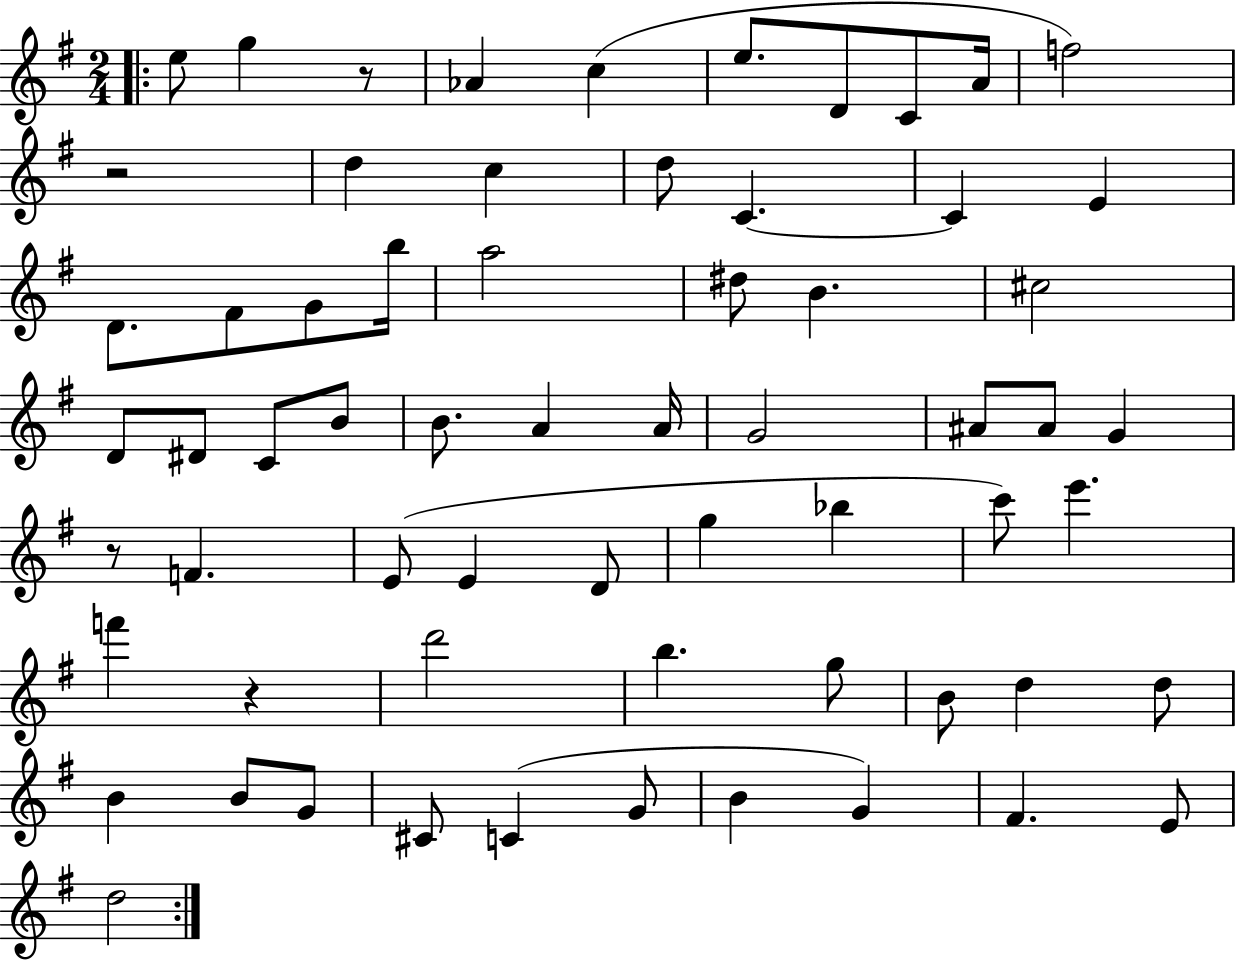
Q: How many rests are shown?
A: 4